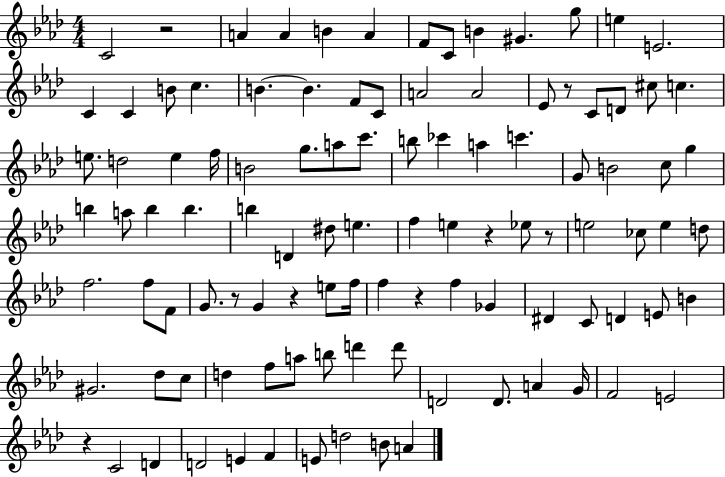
{
  \clef treble
  \numericTimeSignature
  \time 4/4
  \key aes \major
  c'2 r2 | a'4 a'4 b'4 a'4 | f'8 c'8 b'4 gis'4. g''8 | e''4 e'2. | \break c'4 c'4 b'8 c''4. | b'4.~ b'4. f'8 c'8 | a'2 a'2 | ees'8 r8 c'8 d'8 cis''8 c''4. | \break e''8. d''2 e''4 f''16 | b'2 g''8. a''8 c'''8. | b''8 ces'''4 a''4 c'''4. | g'8 b'2 c''8 g''4 | \break b''4 a''8 b''4 b''4. | b''4 d'4 dis''8 e''4. | f''4 e''4 r4 ees''8 r8 | e''2 ces''8 e''4 d''8 | \break f''2. f''8 f'8 | g'8. r8 g'4 r4 e''8 f''16 | f''4 r4 f''4 ges'4 | dis'4 c'8 d'4 e'8 b'4 | \break gis'2. des''8 c''8 | d''4 f''8 a''8 b''8 d'''4 d'''8 | d'2 d'8. a'4 g'16 | f'2 e'2 | \break r4 c'2 d'4 | d'2 e'4 f'4 | e'8 d''2 b'8 a'4 | \bar "|."
}